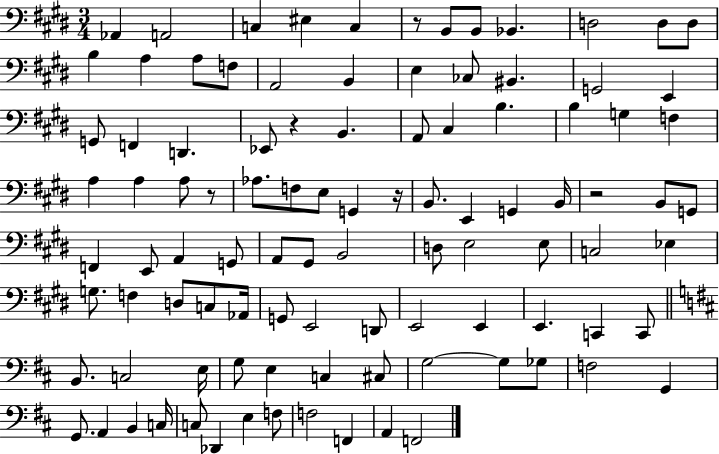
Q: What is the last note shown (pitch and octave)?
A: F2